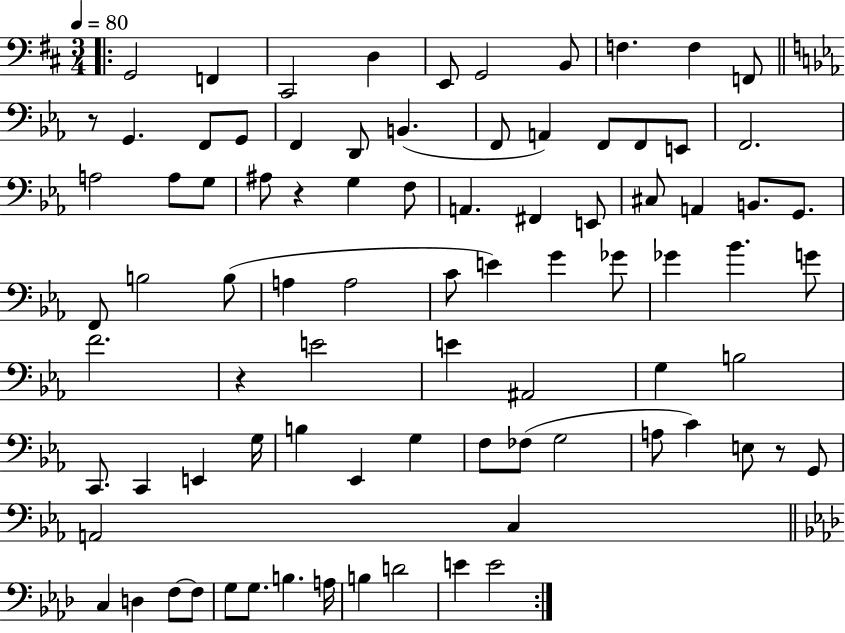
{
  \clef bass
  \numericTimeSignature
  \time 3/4
  \key d \major
  \tempo 4 = 80
  \repeat volta 2 { \bar ".|:" g,2 f,4 | cis,2 d4 | e,8 g,2 b,8 | f4. f4 f,8 | \break \bar "||" \break \key ees \major r8 g,4. f,8 g,8 | f,4 d,8 b,4.( | f,8 a,4) f,8 f,8 e,8 | f,2. | \break a2 a8 g8 | ais8 r4 g4 f8 | a,4. fis,4 e,8 | cis8 a,4 b,8. g,8. | \break f,8 b2 b8( | a4 a2 | c'8 e'4) g'4 ges'8 | ges'4 bes'4. g'8 | \break f'2. | r4 e'2 | e'4 ais,2 | g4 b2 | \break c,8. c,4 e,4 g16 | b4 ees,4 g4 | f8 fes8( g2 | a8 c'4) e8 r8 g,8 | \break a,2 c4 | \bar "||" \break \key aes \major c4 d4 f8~ f8 | g8 g8. b4. a16 | b4 d'2 | e'4 e'2 | \break }
}